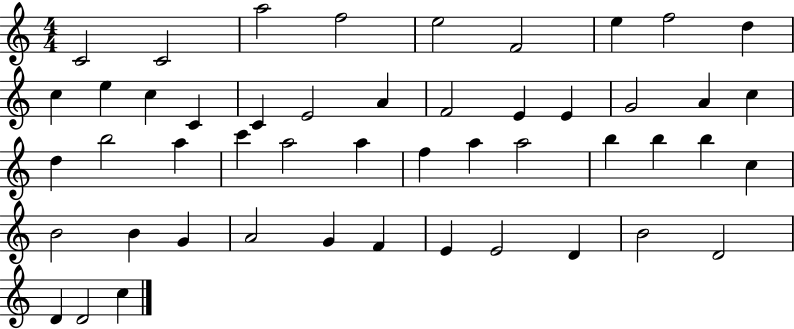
X:1
T:
M:4/4
L:1/8
K:C
C4 C4 | a4 f4 | e4 F4 | e2 f4 d2 |
c2 e2 c2 C2 | C2 E4 A2 | F4 E2 E2 | G4 A2 c2 |
d2 b4 a2 | c'2 a4 a2 | f2 a2 a4 | b2 b2 b2 c2 |
B4 B2 G2 | A4 G2 F2 | E2 E4 D2 | B4 D4 |
D2 D4 c2 |]